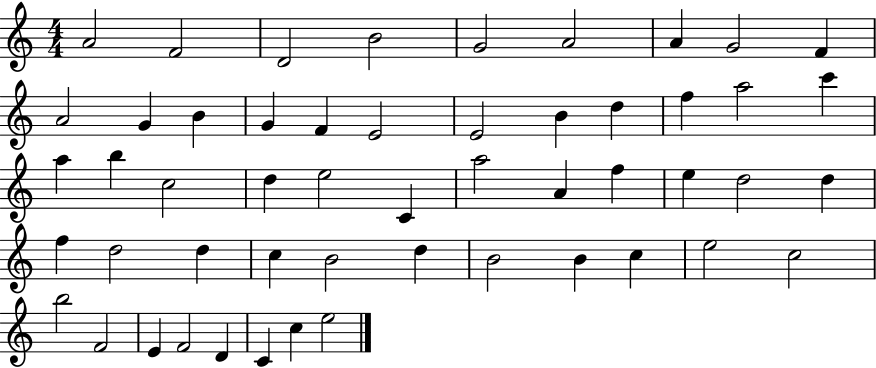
{
  \clef treble
  \numericTimeSignature
  \time 4/4
  \key c \major
  a'2 f'2 | d'2 b'2 | g'2 a'2 | a'4 g'2 f'4 | \break a'2 g'4 b'4 | g'4 f'4 e'2 | e'2 b'4 d''4 | f''4 a''2 c'''4 | \break a''4 b''4 c''2 | d''4 e''2 c'4 | a''2 a'4 f''4 | e''4 d''2 d''4 | \break f''4 d''2 d''4 | c''4 b'2 d''4 | b'2 b'4 c''4 | e''2 c''2 | \break b''2 f'2 | e'4 f'2 d'4 | c'4 c''4 e''2 | \bar "|."
}